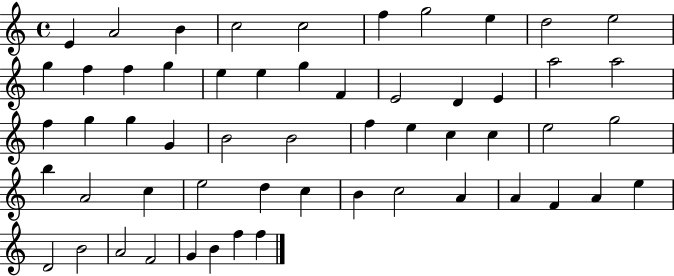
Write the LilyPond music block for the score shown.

{
  \clef treble
  \time 4/4
  \defaultTimeSignature
  \key c \major
  e'4 a'2 b'4 | c''2 c''2 | f''4 g''2 e''4 | d''2 e''2 | \break g''4 f''4 f''4 g''4 | e''4 e''4 g''4 f'4 | e'2 d'4 e'4 | a''2 a''2 | \break f''4 g''4 g''4 g'4 | b'2 b'2 | f''4 e''4 c''4 c''4 | e''2 g''2 | \break b''4 a'2 c''4 | e''2 d''4 c''4 | b'4 c''2 a'4 | a'4 f'4 a'4 e''4 | \break d'2 b'2 | a'2 f'2 | g'4 b'4 f''4 f''4 | \bar "|."
}